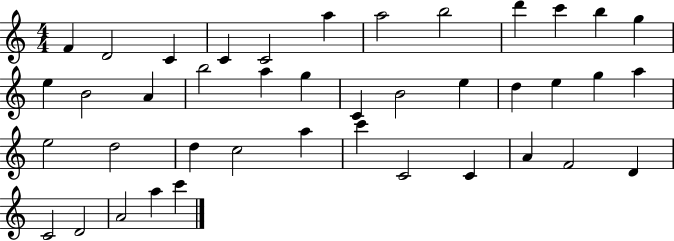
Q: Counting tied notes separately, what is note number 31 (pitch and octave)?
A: C6